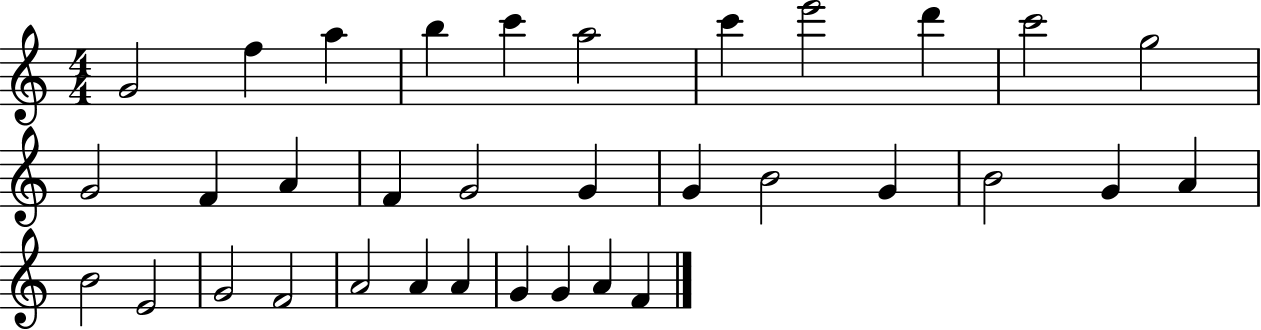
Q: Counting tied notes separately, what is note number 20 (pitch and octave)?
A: G4